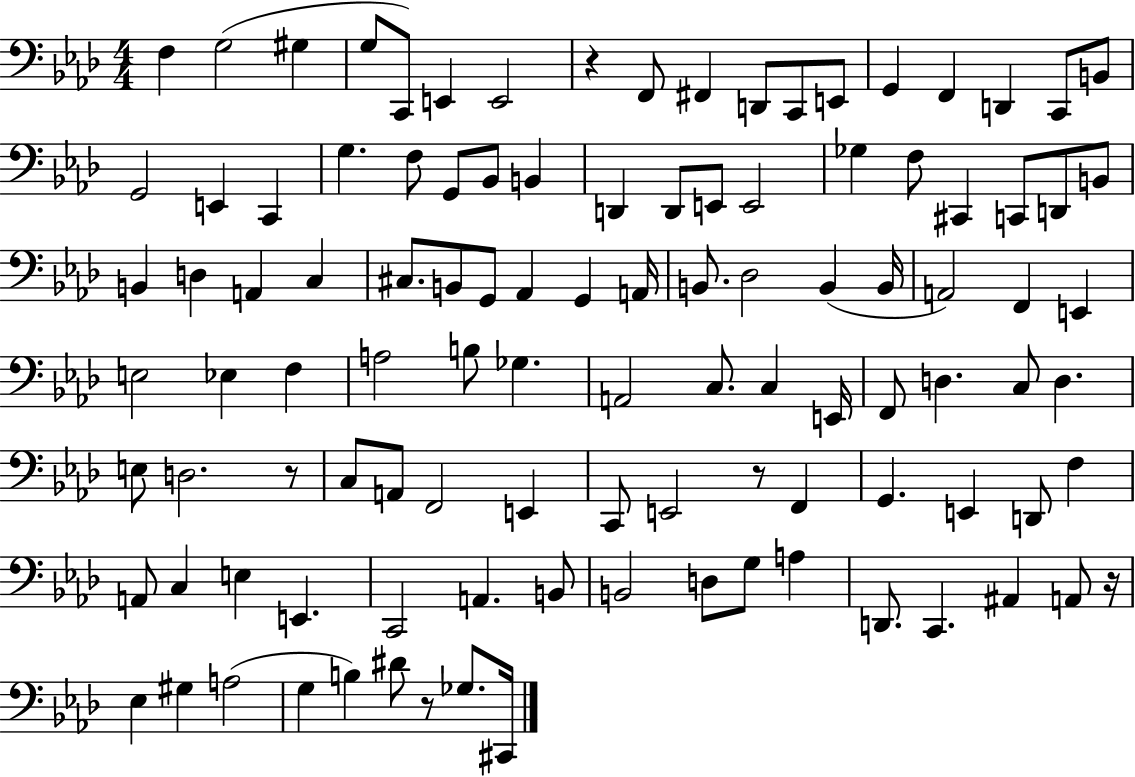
X:1
T:
M:4/4
L:1/8
K:Ab clef=bass
F,2 (G,4 ^G,2 | G, C,,) =E,,2 =E,,4 | z2 F,, ^F,,2 =D,, C,, =E,, | G,,2 F,,2 =D,,2 C,, =B,, |
G,,4 =E,,2 C,,2 | G,3 F, G,, B,, =B,,2 | =D,,2 =D,, =E,, =E,,4 | _G,2 F, ^C,,2 =C,, =D,, =B,, |
=B,,2 =D,2 =A,,2 C,2 | ^C,3/2 =B,, G,, A,,2 G,,2 =A,,/2 | =B,,3/2 D,4 (=B,,2 =B,,/2 | =A,,4) F,,2 =E,,2 |
=E,4 _E,2 F,2 | =A,4 =B, _G,3 | =A,,4 C,3/2 C,2 =E,,/2 | F,, =D,3 C, =D,3 |
=E, =D,6 z | C, =A,, F,,4 =E,,2 | C,, =E,,4 z F,,2 | G,,3 =E,,2 =D,, F,2 |
=A,, C,2 =E,2 =E,,3 | C,,4 =A,,3 =B,, | =B,,4 =D, G, =A,2 | =D,,3/2 C,,3 ^A,,2 =A,, z/2 |
E,2 ^G,2 (=A,4 | G,2 =B,2) ^D z _G,3/2 ^C,,/2 |]